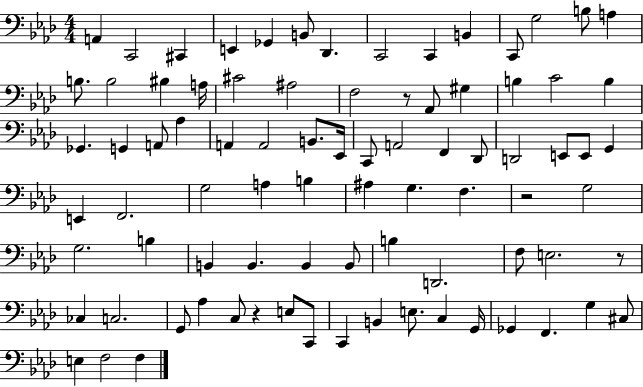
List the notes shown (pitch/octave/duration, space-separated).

A2/q C2/h C#2/q E2/q Gb2/q B2/e Db2/q. C2/h C2/q B2/q C2/e G3/h B3/e A3/q B3/e. B3/h B#3/q A3/s C#4/h A#3/h F3/h R/e Ab2/e G#3/q B3/q C4/h B3/q Gb2/q. G2/q A2/e Ab3/q A2/q A2/h B2/e. Eb2/s C2/e A2/h F2/q Db2/e D2/h E2/e E2/e G2/q E2/q F2/h. G3/h A3/q B3/q A#3/q G3/q. F3/q. R/h G3/h G3/h. B3/q B2/q B2/q. B2/q B2/e B3/q D2/h. F3/e E3/h. R/e Cb3/q C3/h. G2/e Ab3/q C3/e R/q E3/e C2/e C2/q B2/q E3/e. C3/q G2/s Gb2/q F2/q. G3/q C#3/e E3/q F3/h F3/q